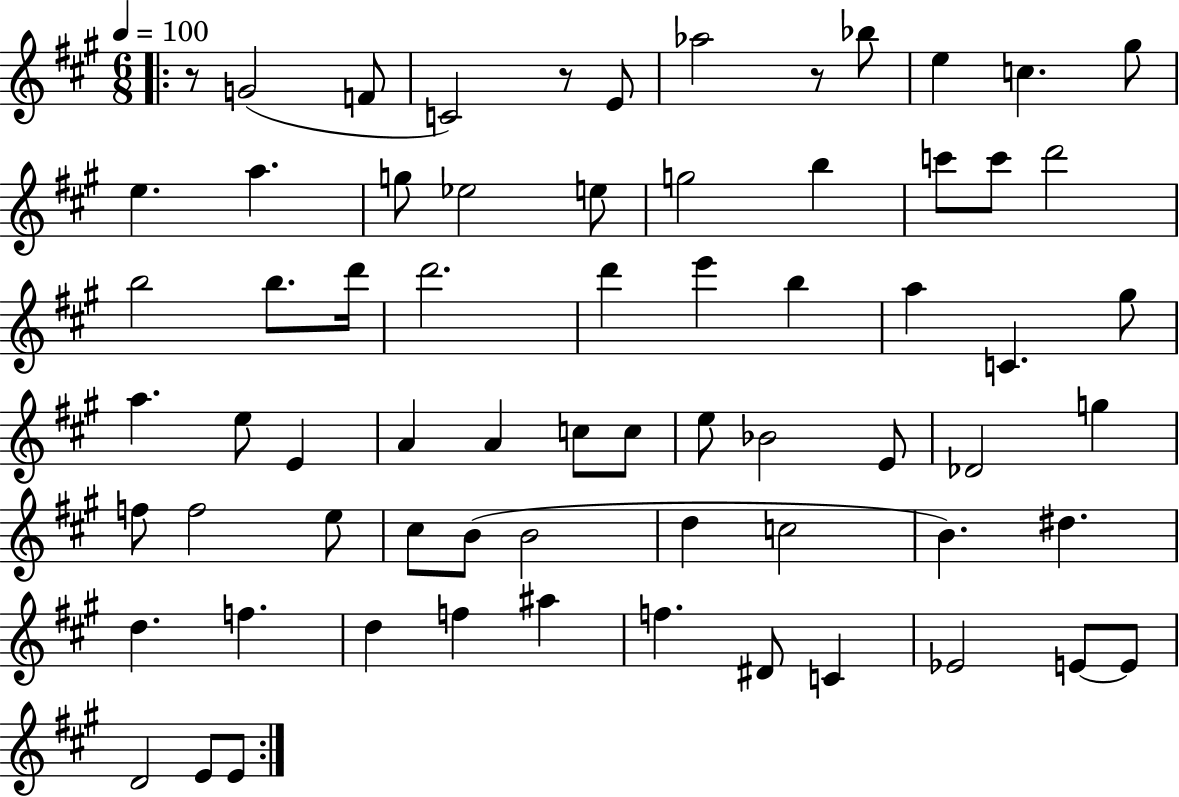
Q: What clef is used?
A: treble